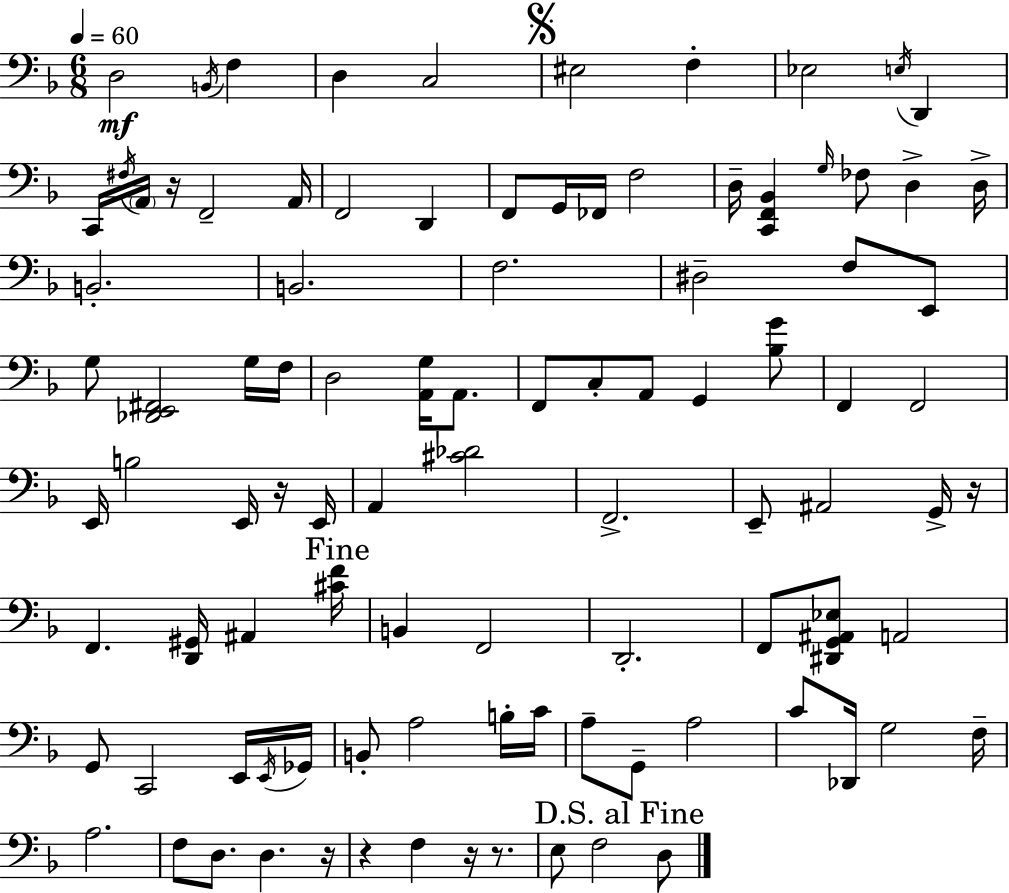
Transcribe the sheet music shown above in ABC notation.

X:1
T:
M:6/8
L:1/8
Q:1/4=60
K:Dm clef=bass
!mf!D,4 {/=B,,/2} F,2 | D,2 C,4 !segno!| ^E,4 .F,2 | _E,4 {/=E,/2} D,,2 |
C,,/2 {/^F,/2} A,,/2 z/2 !tenuto!=F,,4 A,,/2 | F,,4 D,,2 | F,, G,,/2 _F,,/2 =F,4 | !tenuto!D,/2 [C,,F,,B,,]2 {G,/2} _F, !accent!D,2 !accent!D,/2 |
.=B,,6 | =B,,6 | F,6 | !tenuto!^D,4 F, E,, |
G, [_D,,E,,^F,,]4 G,/2 =F,/2 | D,4 [A,,G,]/2 A,,3/2 | F,, .C, A,, G,,2 [B,G] | F,,2 F,,4 |
E,,/2 =B,4 E,,/2 z/2 E,,/2 | A,,2 [^C_D]4 | !accent!F,,6 | !tenuto!E,, ^A,,4 !accent!G,,/2 z/2 |
F,,3 [D,,^G,,]/2 ^A,,2 [^CF]/2 "^Fine"| =B,,2 F,,4 | .D,,6 | F,, [^D,,G,,^A,,_E,] =A,,4 |
G,, C,,4 E,,/2 {/E,,/2} _G,,/2 | .=B,, A,4 .=B,/2 C/2 | !tenuto!A, !tenuto!G,, A,4 | C _D,,/2 G,4 !tenuto!F,/2 |
A,6 | F, D,3/2 D,3 z/2 | z2 F,2 z/2 z3/2 | E, F,4 D, "^D.S. al Fine"|]